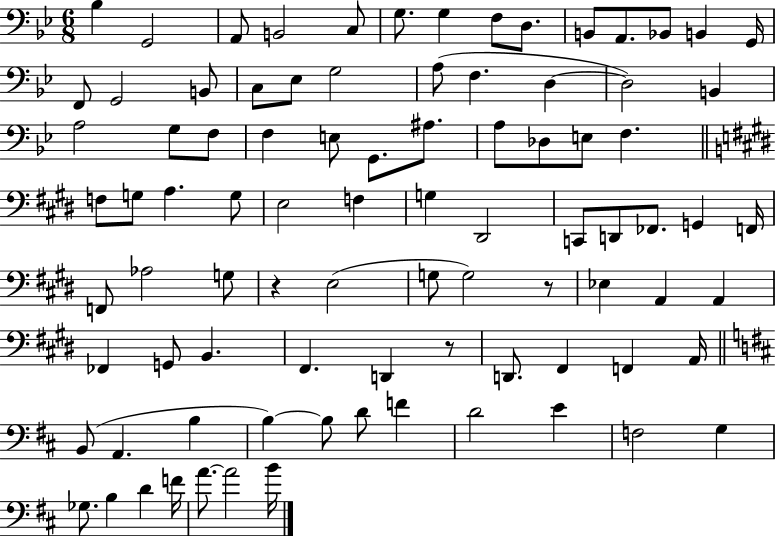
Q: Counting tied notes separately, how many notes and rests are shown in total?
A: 88